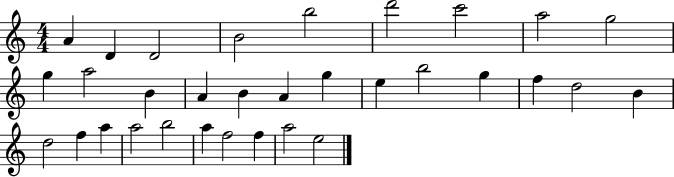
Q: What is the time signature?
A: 4/4